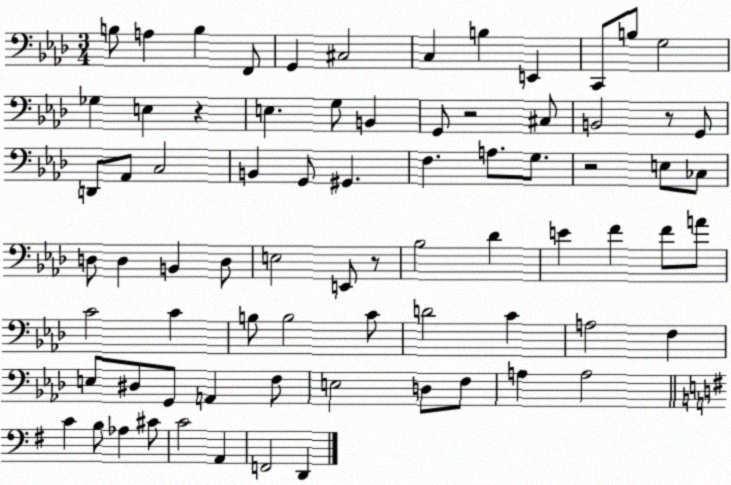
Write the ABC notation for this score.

X:1
T:
M:3/4
L:1/8
K:Ab clef=bass
=B, =A,2 =B,2 F,, | G,,2 ^C,4 | C,2 =B,2 =E,,2 | C,, =B, G,4 |
_G,2 =E,2 z2 | =E,3 G, =B,,2 | G,, z4 ^C, | =B,,4 z G,, |
=D,, A,, C,4 | =B,,2 G,, ^G,,3 | F,3 =A,3/2 G,3/2 | z4 =E, _C, |
=D, =D,2 =B,,2 =D, | =E,4 =E,, z | B,4 D2 | =E2 F2 F =A |
C4 C2 | =B, =B,4 C | =D4 C2 | =A,4 F,2 |
=E, ^D, G,, =A,,2 F, | =E,4 =D, F, | =A,2 =A,4 ||
K:G clef=bass
C2 B, _A,2 ^C | C4 A,,2 | =F,,4 D,,2 |]